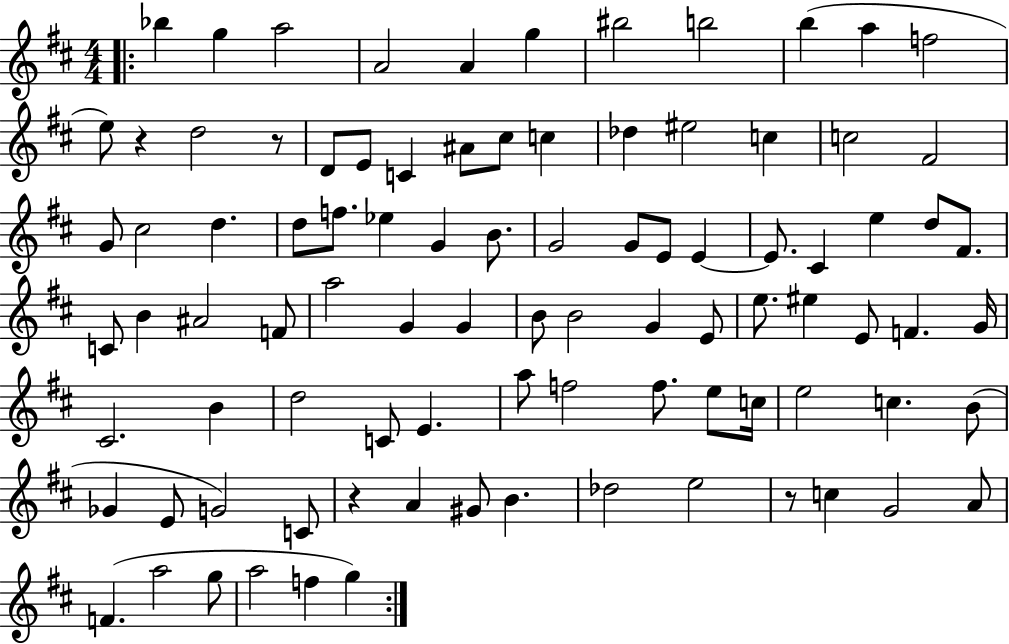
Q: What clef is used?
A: treble